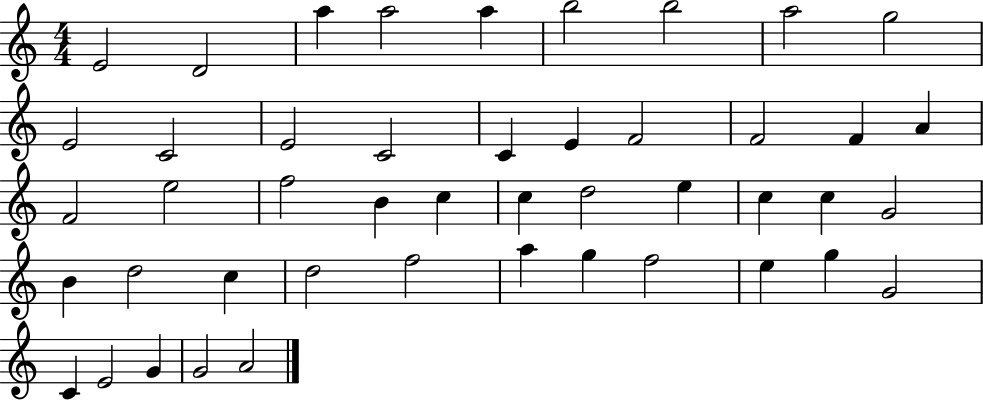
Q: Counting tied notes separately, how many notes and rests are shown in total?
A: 46